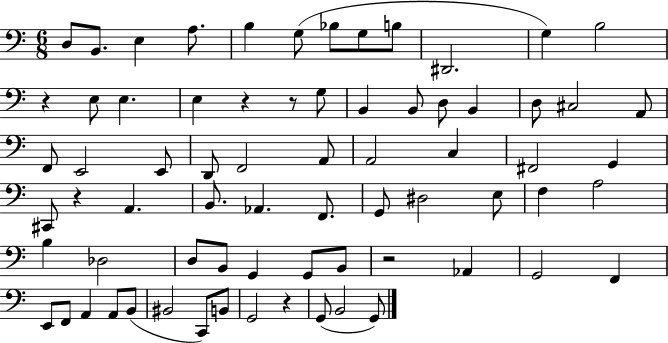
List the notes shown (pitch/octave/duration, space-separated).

D3/e B2/e. E3/q A3/e. B3/q G3/e Bb3/e G3/e B3/e D#2/h. G3/q B3/h R/q E3/e E3/q. E3/q R/q R/e G3/e B2/q B2/e D3/e B2/q D3/e C#3/h A2/e F2/e E2/h E2/e D2/e F2/h A2/e A2/h C3/q F#2/h G2/q C#2/e R/q A2/q. B2/e. Ab2/q. F2/e. G2/e D#3/h E3/e F3/q A3/h B3/q Db3/h D3/e B2/e G2/q G2/e B2/e R/h Ab2/q G2/h F2/q E2/e F2/e A2/q A2/e B2/e B#2/h C2/e B2/e G2/h R/q G2/e B2/h G2/e